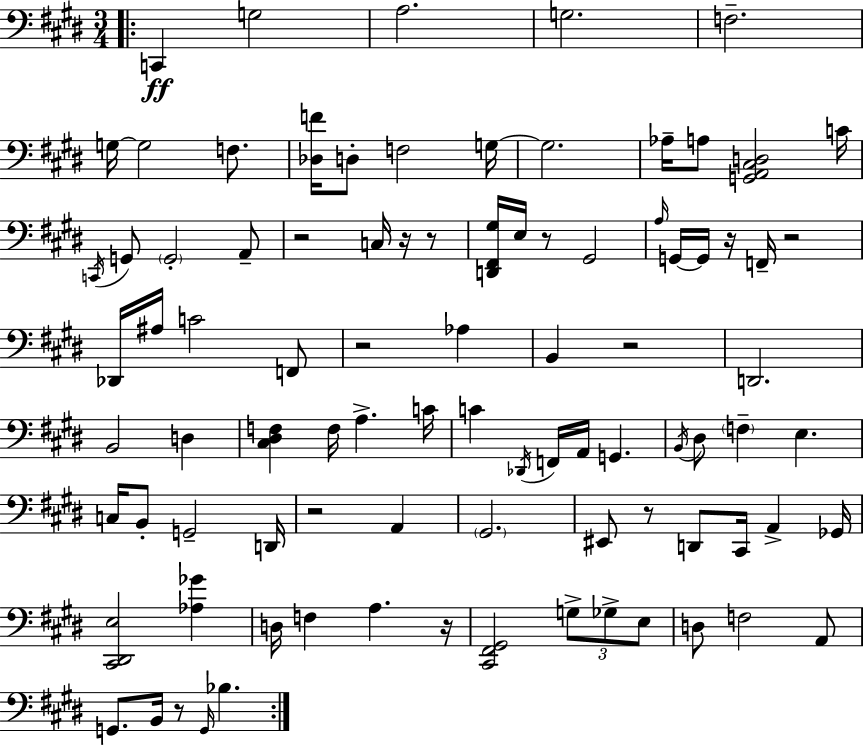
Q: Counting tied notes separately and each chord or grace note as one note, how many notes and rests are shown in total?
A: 90